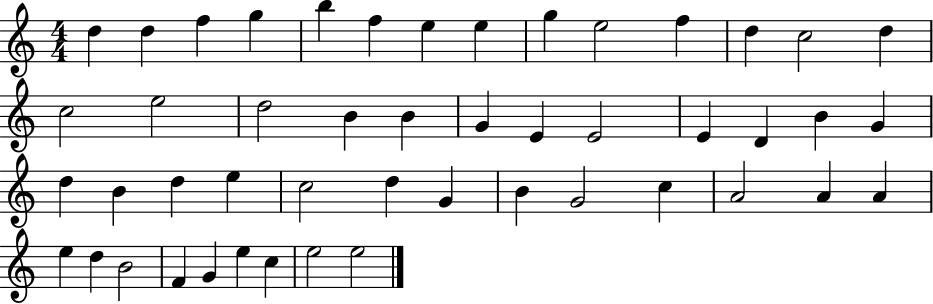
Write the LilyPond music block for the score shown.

{
  \clef treble
  \numericTimeSignature
  \time 4/4
  \key c \major
  d''4 d''4 f''4 g''4 | b''4 f''4 e''4 e''4 | g''4 e''2 f''4 | d''4 c''2 d''4 | \break c''2 e''2 | d''2 b'4 b'4 | g'4 e'4 e'2 | e'4 d'4 b'4 g'4 | \break d''4 b'4 d''4 e''4 | c''2 d''4 g'4 | b'4 g'2 c''4 | a'2 a'4 a'4 | \break e''4 d''4 b'2 | f'4 g'4 e''4 c''4 | e''2 e''2 | \bar "|."
}